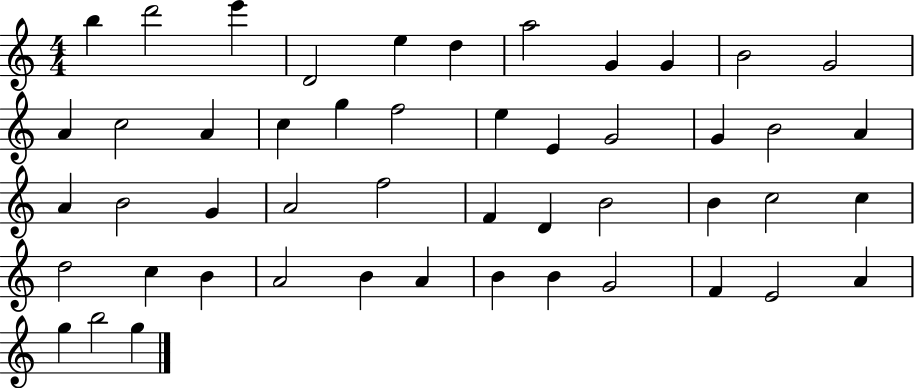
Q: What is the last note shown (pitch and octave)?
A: G5